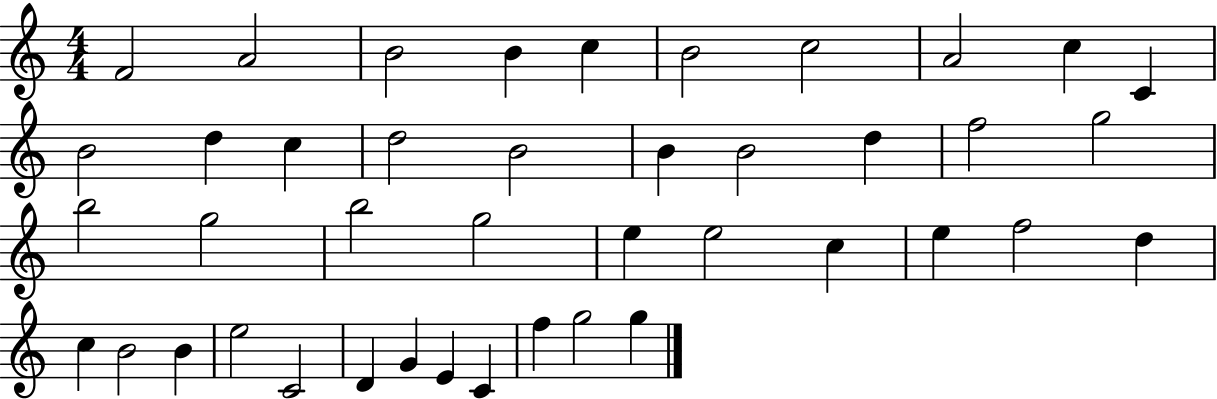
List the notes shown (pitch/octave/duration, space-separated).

F4/h A4/h B4/h B4/q C5/q B4/h C5/h A4/h C5/q C4/q B4/h D5/q C5/q D5/h B4/h B4/q B4/h D5/q F5/h G5/h B5/h G5/h B5/h G5/h E5/q E5/h C5/q E5/q F5/h D5/q C5/q B4/h B4/q E5/h C4/h D4/q G4/q E4/q C4/q F5/q G5/h G5/q